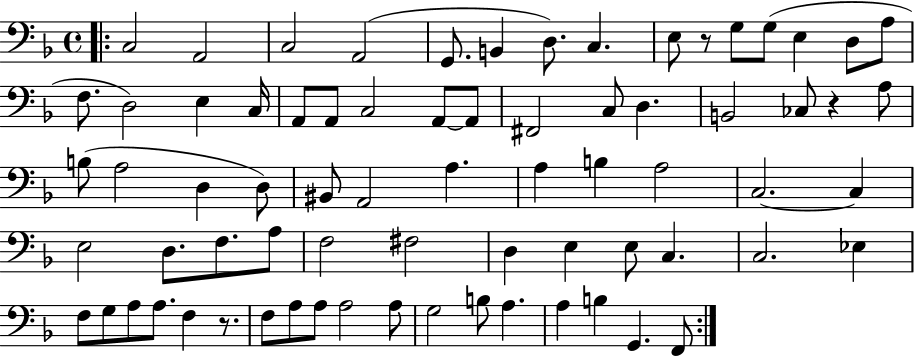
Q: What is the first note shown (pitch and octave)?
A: C3